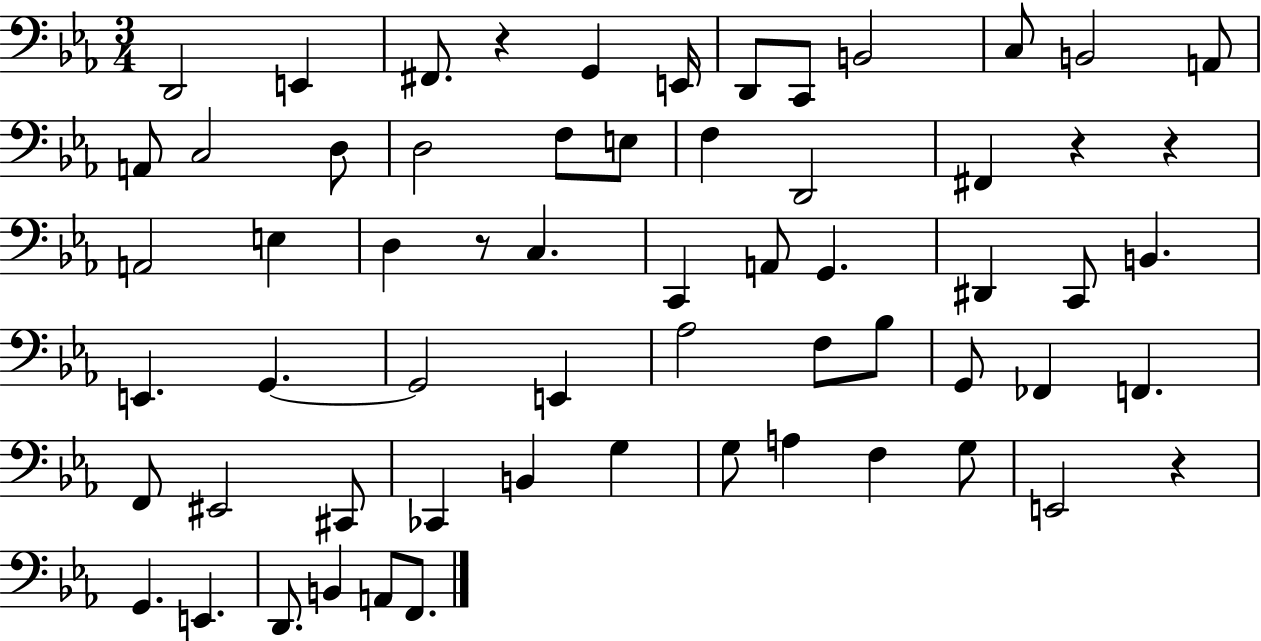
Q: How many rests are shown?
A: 5